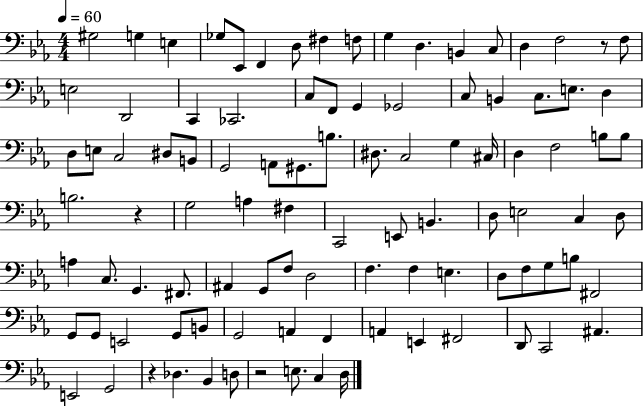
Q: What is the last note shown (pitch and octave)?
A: D3